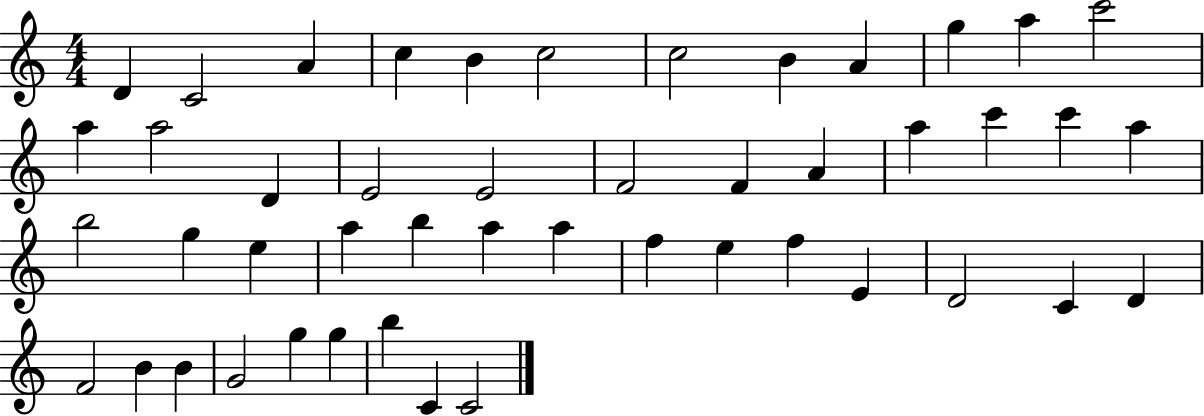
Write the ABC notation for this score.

X:1
T:
M:4/4
L:1/8
K:C
D2 C4 A2 | c2 B2 c4 | c4 B2 A2 | g2 a2 c'4 |
a2 a4 D2 | E4 E4 | F4 F2 A2 | a2 c'2 c'2 a2 |
b4 g2 e2 | a2 b2 a2 a2 | f2 e2 f2 E2 | D4 C2 D2 |
F4 B2 B2 | G4 g2 g2 | b2 C2 C4 |]